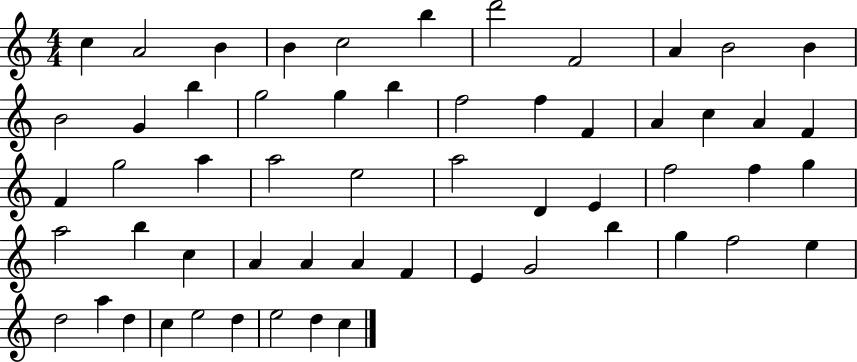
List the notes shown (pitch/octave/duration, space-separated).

C5/q A4/h B4/q B4/q C5/h B5/q D6/h F4/h A4/q B4/h B4/q B4/h G4/q B5/q G5/h G5/q B5/q F5/h F5/q F4/q A4/q C5/q A4/q F4/q F4/q G5/h A5/q A5/h E5/h A5/h D4/q E4/q F5/h F5/q G5/q A5/h B5/q C5/q A4/q A4/q A4/q F4/q E4/q G4/h B5/q G5/q F5/h E5/q D5/h A5/q D5/q C5/q E5/h D5/q E5/h D5/q C5/q